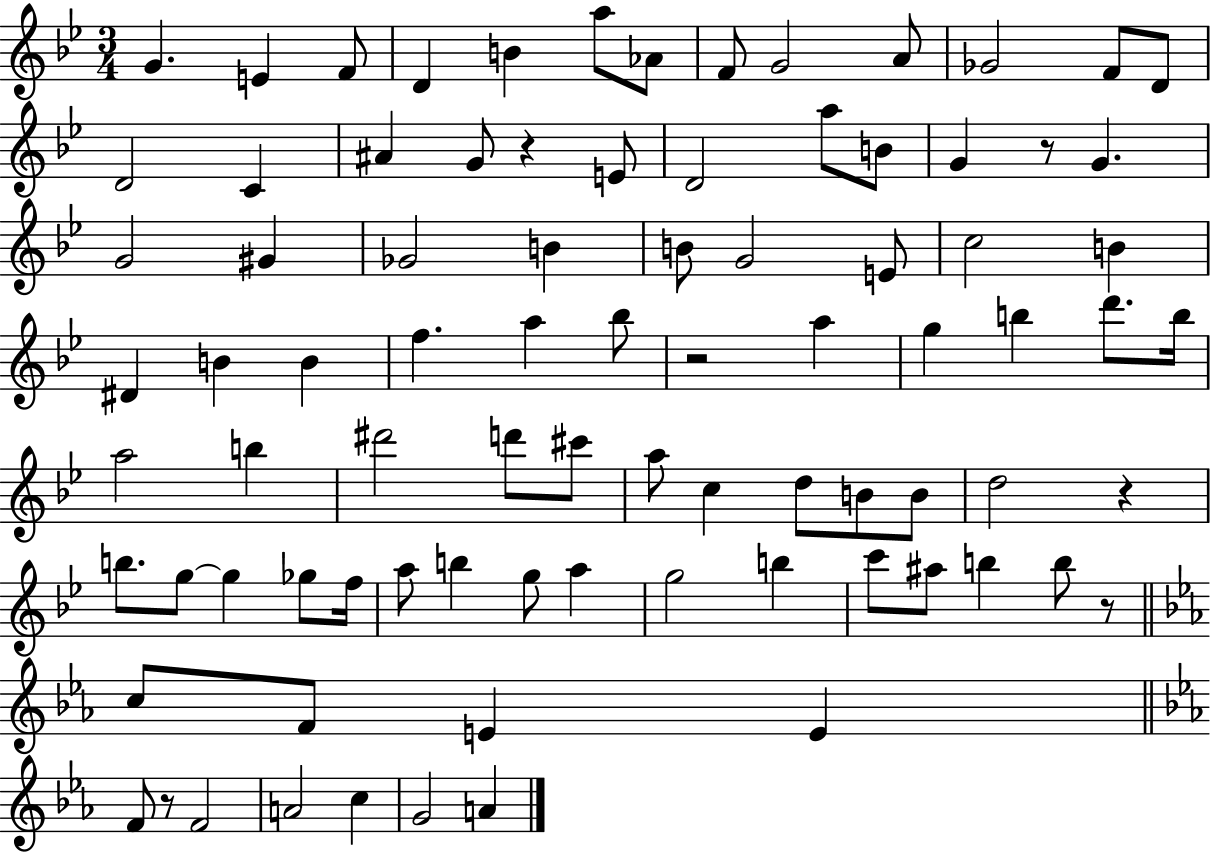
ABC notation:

X:1
T:
M:3/4
L:1/8
K:Bb
G3 =E2 F | D2 =B2 a _A | F G4 A | _G4 F D |
D4 C2 | ^A2 G z2 =E | D4 a =B | G2 z G3 |
G4 ^G2 | _G4 =B2 | =B G4 =E | c4 =B2 |
^D2 =B2 =B2 | f3 a2 b | z4 a2 | g2 =b2 d'3/2 =b/2 |
a4 =b2 | ^d'4 =d' ^c' | a c2 d =B =B | d4 z2 |
=b3/2 g- g2 _g f/2 | a =b2 g a2 | g4 =b2 | c' ^a =b2 =b z ||
K:Eb
c F =E2 =E2 ||
K:Eb
F z F4 | =A4 c2 | G4 =A2 |]